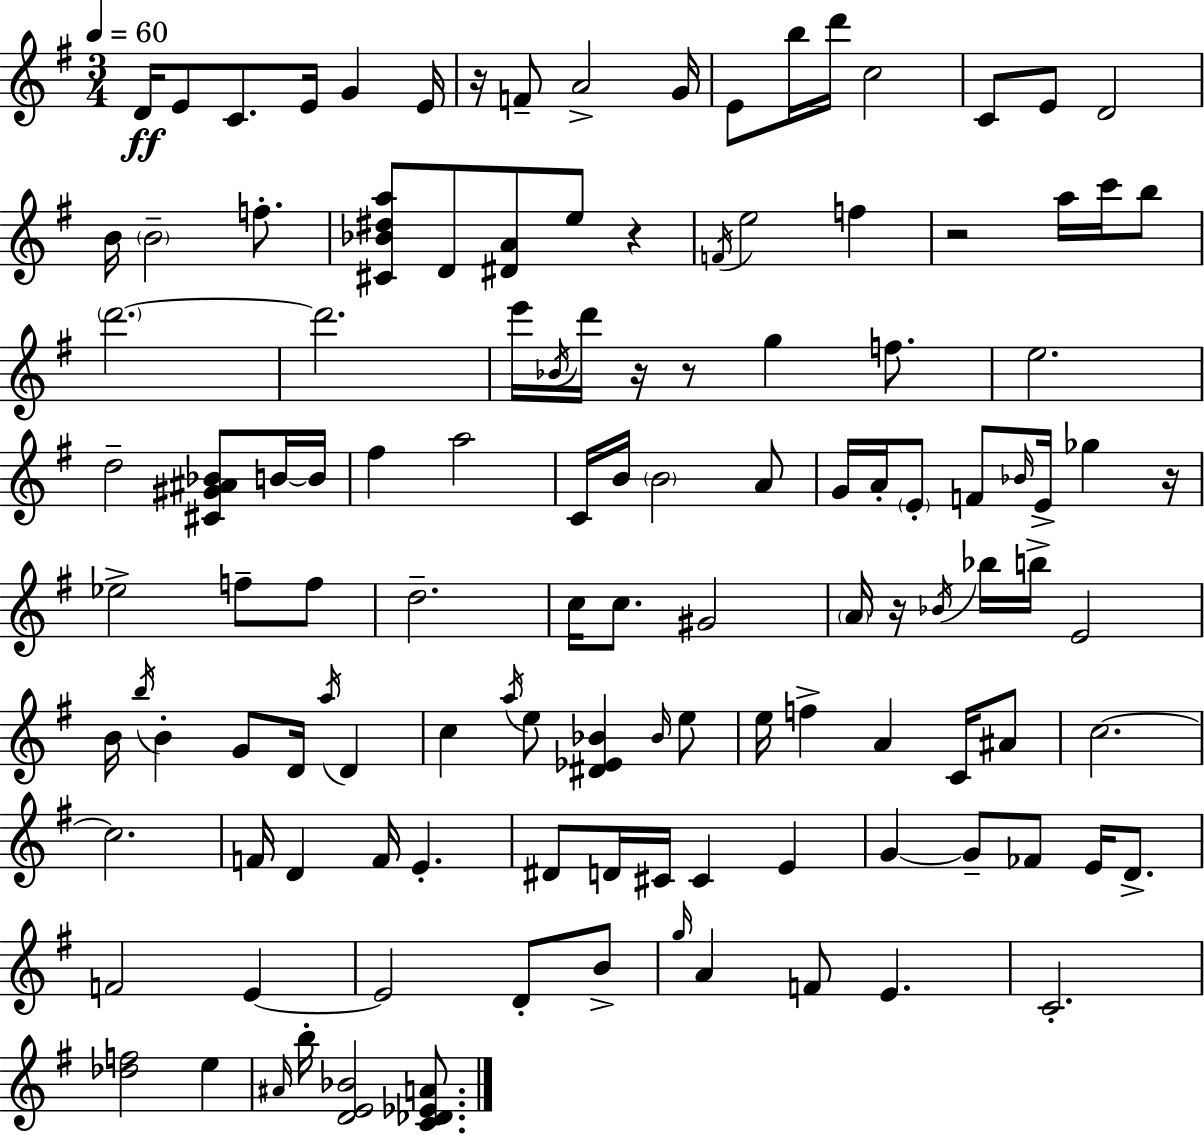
X:1
T:
M:3/4
L:1/8
Q:1/4=60
K:G
!ff!D/2 E C3/2 E/2 G2 E/2 | z/2 !tenuto!=F !accent!A4 G/2 | E b/2 d'/2 c4 | C E D4 |
B/2 !tenuto!B4 .=f3/2 | [^C_B^da] =D [^DA] e z2 | {/=F/2} e4 =f2 | z4 a/2 c'/2 b |
d'6- | d'6 | e'/2 {/_B/2} d'/2 z/2 z g2 =f3/2 | e6 |
!tenuto!d4 [^C^G^A_B] =B/2- =B/2 | f2 a4 | C/2 B/2 B4 A | G/2 .A/2 .E =F {_B/2} !accent!E/2 _g2 z/2 |
!accent!_e4 !tenuto!=f =f | !tenuto!d6 | c/2 c3/2 ^G4 | A/2 z/2 {/_B/2} _b/2 !accent!=b/2 E4 |
B/2 {/b/2} .B2 G D/2 {/a/2} D2 | c2 {/a/2} e [^D_E_B]2 {_B/2} =e | e/2 !accent!=f2 A2 C/2 ^A | c6- |
c6 | =F/2 D2 =F/2 .E3 | ^D =D/2 ^C/2 ^C2 E2 | G2- !tenuto!G _F E/2 !accent!D3/2 |
=F4 E2- | E4 .D !accent!B | {g/2} A2 =F E3 | .C6 |
[_d=f]4 e2 | {^A/2} .b/2 [DE_B]4 [C_D_E=A]3/2 |]